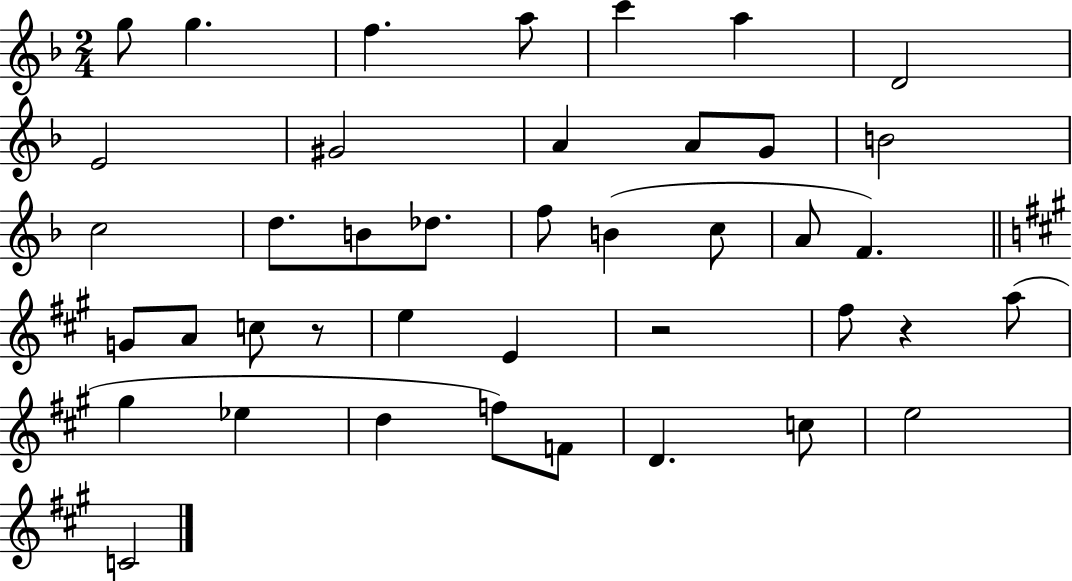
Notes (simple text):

G5/e G5/q. F5/q. A5/e C6/q A5/q D4/h E4/h G#4/h A4/q A4/e G4/e B4/h C5/h D5/e. B4/e Db5/e. F5/e B4/q C5/e A4/e F4/q. G4/e A4/e C5/e R/e E5/q E4/q R/h F#5/e R/q A5/e G#5/q Eb5/q D5/q F5/e F4/e D4/q. C5/e E5/h C4/h